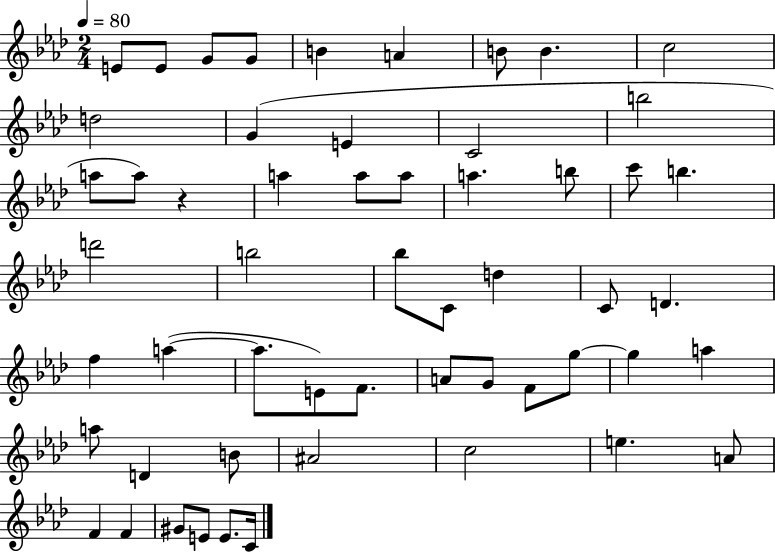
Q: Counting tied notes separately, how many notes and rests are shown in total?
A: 55